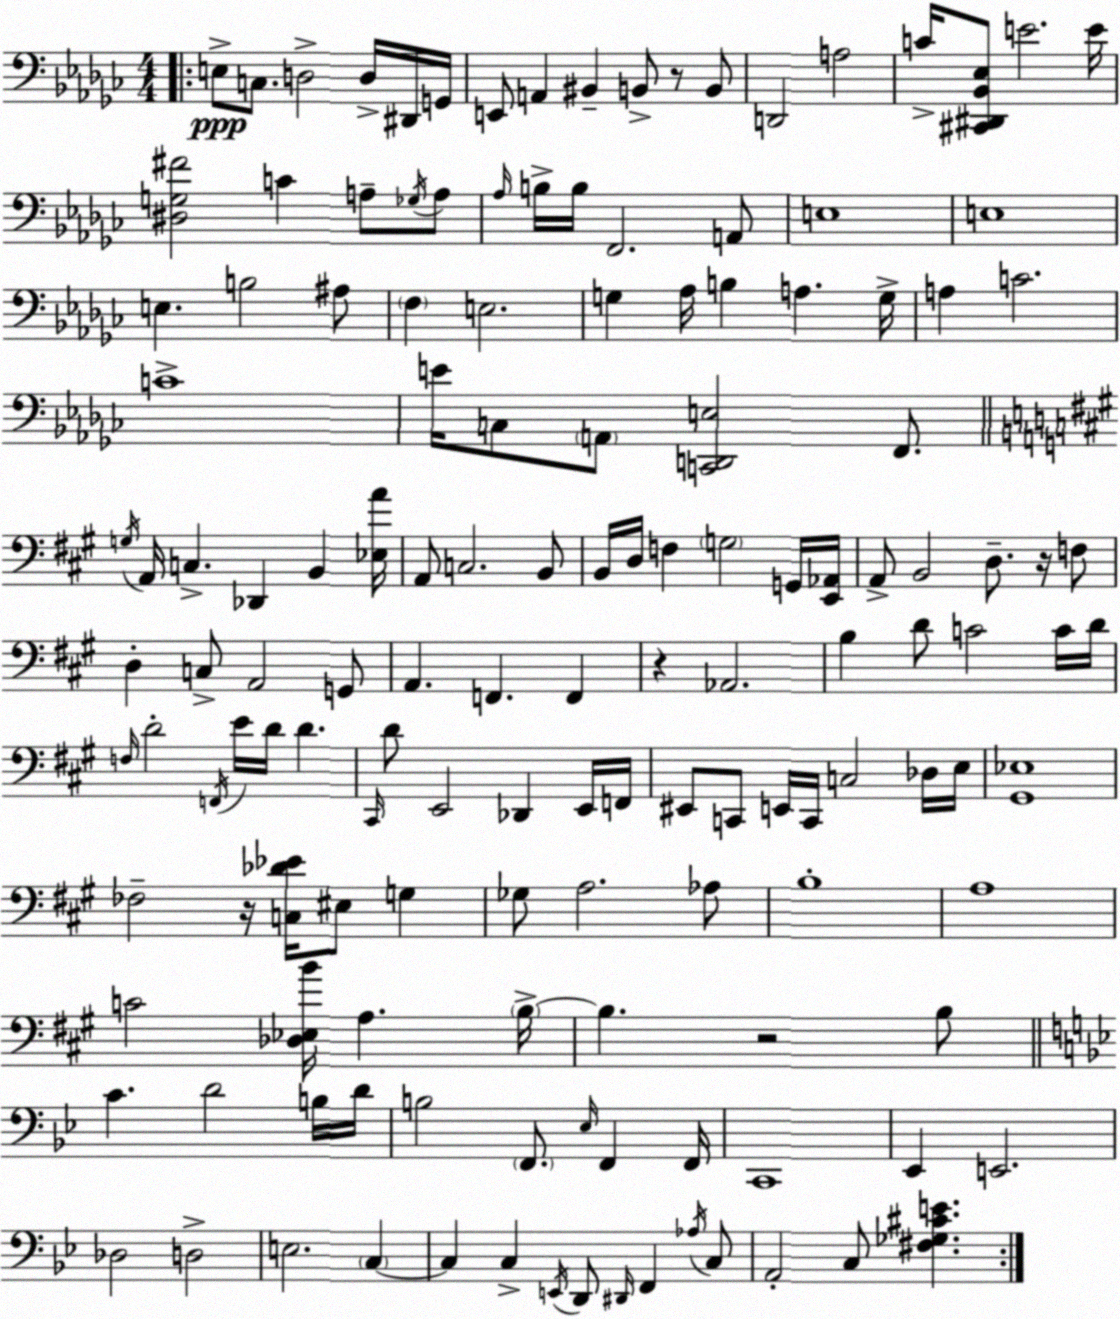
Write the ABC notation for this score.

X:1
T:
M:4/4
L:1/8
K:Ebm clef=bass
|: !ppp!!accent!=E, =C,3/2 !accent!=D,4 !accent!=D,/2 ^D,,/2 =G,,/2 | =E,, =A,,2 !tenuto!^B,,2 !accent!=B,, z =B,, | =D,,4 =A,4 | !accent!=C/2 [^C,,^D,,B,,E,] =E6 =E/2 |
[^D,=G,^F]4 =C2 !tenuto!=A, {/_G,/2} =A, | {A,/2} !accent!=B,/2 =B,/2 F,,6 =A,, | =E,8 | =E,8 |
=E,3 =B,4 ^A, | F,2 =E,6 | =G,2 A,/2 =B,2 =A,3 !accent!=G,/2 | =A,2 =C6 |
!accent!=C8 | =E/2 =C, =A,, [=C,,=D,,=E,]4 F,,3/2 ||
K:A clef=bass
{/=G,/2} A,,/2 !accent!=C,3 _D,,2 B,,2 [_E,A]/2 | A,, =C,6 B,, | B,,/2 D,/2 =F,2 =G,4 =G,,/2 [E,,_A,,]/2 | !accent!A,, B,,4 !tenuto!D,3/2 z/2 =F, |
.D,2 !accent!=C, A,,4 =G,, | A,,3 =F,,3 =F,,2 | z2 _A,,6 | B,2 D =C4 =C/2 D/2 |
{=F,/2} .D4 {/=F,,/2} E/2 D/2 D3 | {C,,/2} D E,,4 _D,,2 E,,/2 =F,,/2 | ^E,, =C,, =E,,/2 =C,,/2 =C,4 _D,/2 =E,/2 | [G,,_E,]8 |
!tenuto!_F,4 z/2 [=C,_D_E]/2 ^E, =G,2 | _G, A,6 _A, | .B,8 | A,8 |
=C4 [_D,_E,B]/2 A,3 !accent!B,/2- | B,3 z4 B, ||
K:Bb clef=bass
C3 D4 =B,/2 D/2 | =B,4 F,,3/2 {E,/2} F,,2 F,,/2 | C,,8 | E,,2 =E,,6 |
_D,4 !accent!=D,4 | =E,6 C,2- | C,2 !accent!C,2 {/=E,,/2} D,, {^D,,/2} F,,2 {/_A,/2} C, | .A,,4 C, [^F,_G,^C=E]3 :|